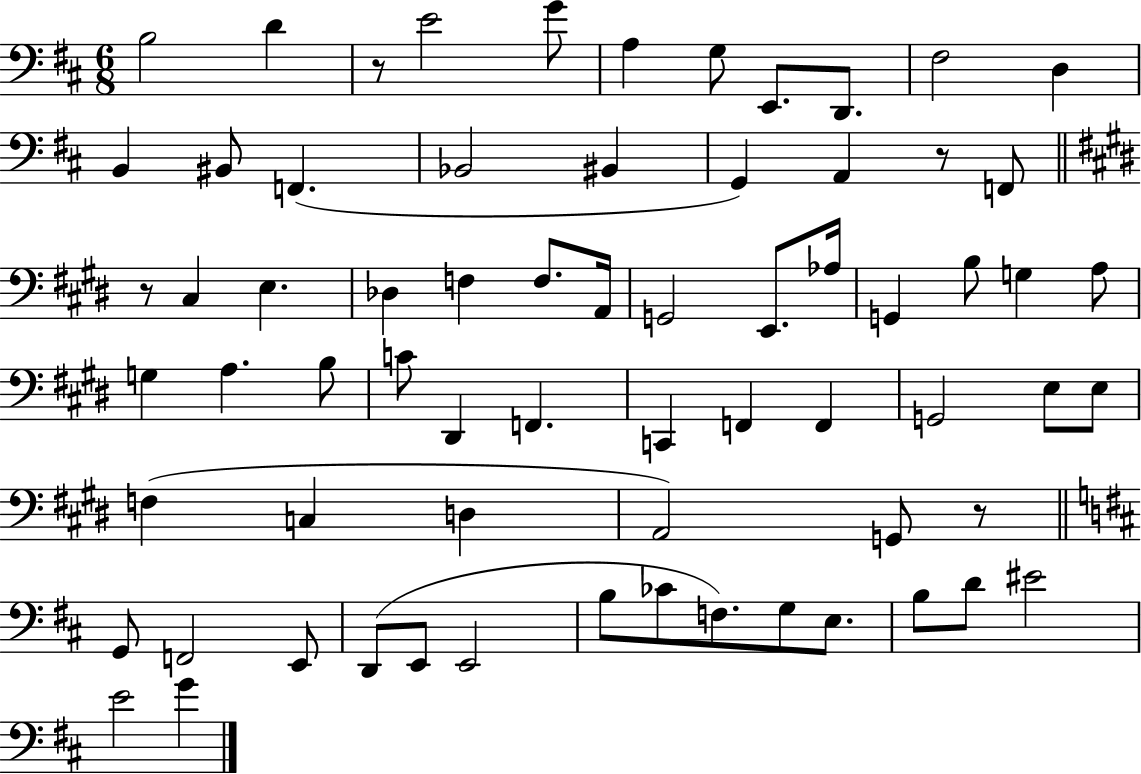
{
  \clef bass
  \numericTimeSignature
  \time 6/8
  \key d \major
  b2 d'4 | r8 e'2 g'8 | a4 g8 e,8. d,8. | fis2 d4 | \break b,4 bis,8 f,4.( | bes,2 bis,4 | g,4) a,4 r8 f,8 | \bar "||" \break \key e \major r8 cis4 e4. | des4 f4 f8. a,16 | g,2 e,8. aes16 | g,4 b8 g4 a8 | \break g4 a4. b8 | c'8 dis,4 f,4. | c,4 f,4 f,4 | g,2 e8 e8 | \break f4( c4 d4 | a,2) g,8 r8 | \bar "||" \break \key d \major g,8 f,2 e,8 | d,8( e,8 e,2 | b8 ces'8 f8.) g8 e8. | b8 d'8 eis'2 | \break e'2 g'4 | \bar "|."
}